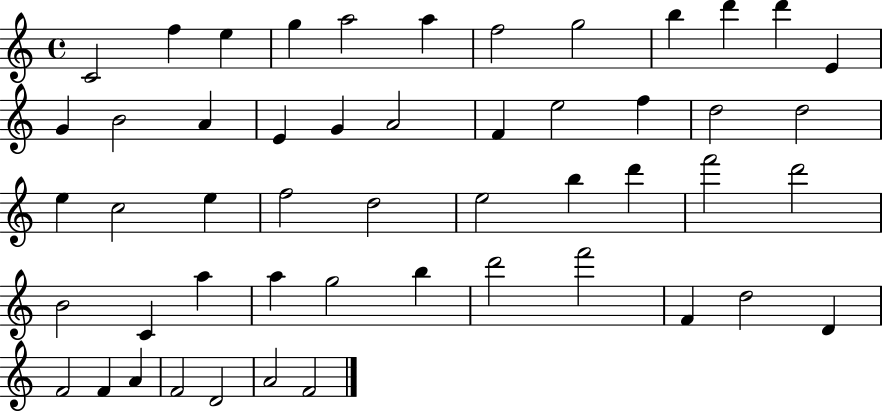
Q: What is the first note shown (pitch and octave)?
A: C4